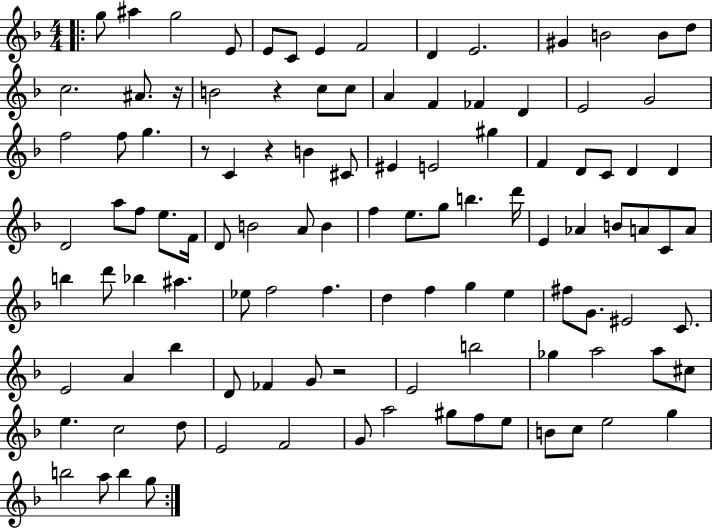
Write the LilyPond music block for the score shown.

{
  \clef treble
  \numericTimeSignature
  \time 4/4
  \key f \major
  \repeat volta 2 { \bar ".|:" g''8 ais''4 g''2 e'8 | e'8 c'8 e'4 f'2 | d'4 e'2. | gis'4 b'2 b'8 d''8 | \break c''2. ais'8. r16 | b'2 r4 c''8 c''8 | a'4 f'4 fes'4 d'4 | e'2 g'2 | \break f''2 f''8 g''4. | r8 c'4 r4 b'4 cis'8 | eis'4 e'2 gis''4 | f'4 d'8 c'8 d'4 d'4 | \break d'2 a''8 f''8 e''8. f'16 | d'8 b'2 a'8 b'4 | f''4 e''8. g''8 b''4. d'''16 | e'4 aes'4 b'8 a'8 c'8 a'8 | \break b''4 d'''8 bes''4 ais''4. | ees''8 f''2 f''4. | d''4 f''4 g''4 e''4 | fis''8 g'8. eis'2 c'8. | \break e'2 a'4 bes''4 | d'8 fes'4 g'8 r2 | e'2 b''2 | ges''4 a''2 a''8 cis''8 | \break e''4. c''2 d''8 | e'2 f'2 | g'8 a''2 gis''8 f''8 e''8 | b'8 c''8 e''2 g''4 | \break b''2 a''8 b''4 g''8 | }
}